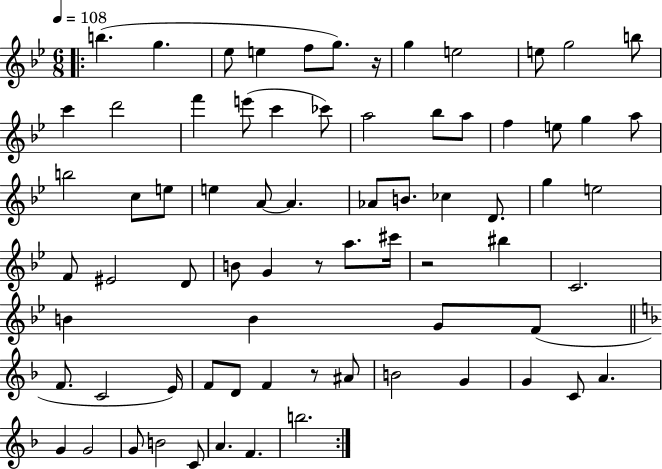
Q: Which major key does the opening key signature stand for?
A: Bb major